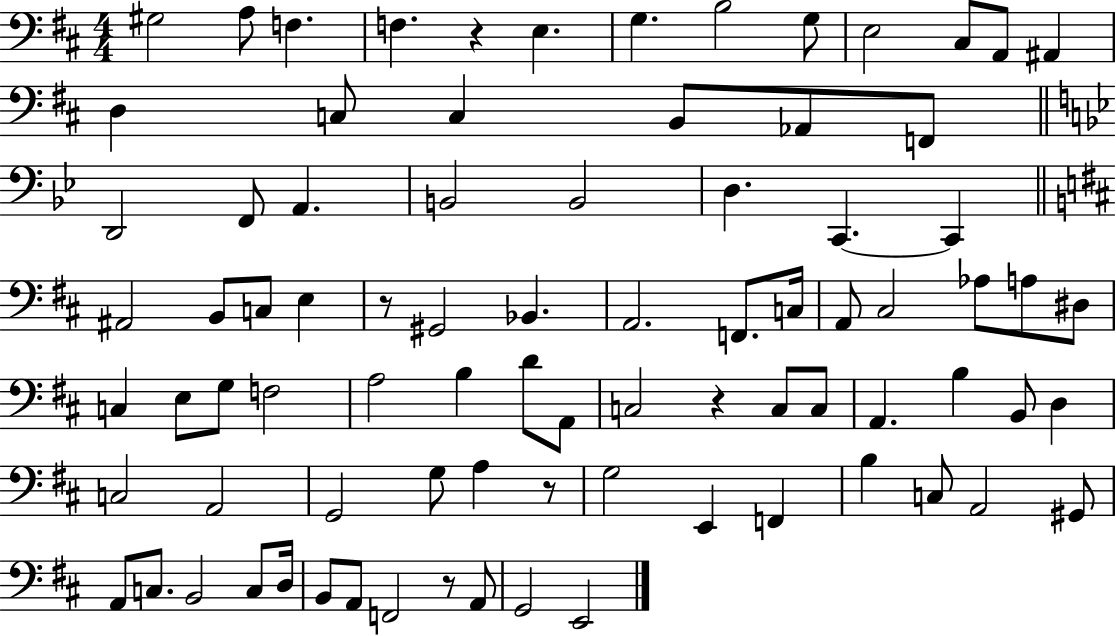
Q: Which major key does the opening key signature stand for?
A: D major